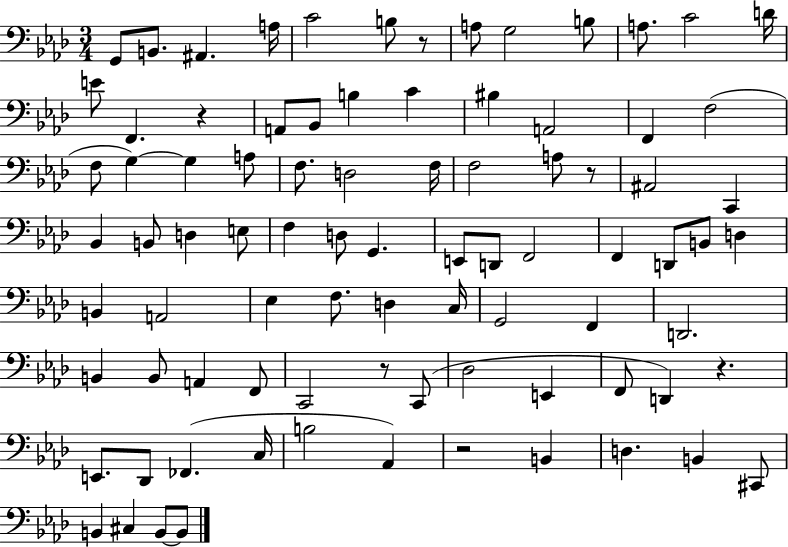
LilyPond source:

{
  \clef bass
  \numericTimeSignature
  \time 3/4
  \key aes \major
  g,8 b,8. ais,4. a16 | c'2 b8 r8 | a8 g2 b8 | a8. c'2 d'16 | \break e'8 f,4. r4 | a,8 bes,8 b4 c'4 | bis4 a,2 | f,4 f2( | \break f8 g4~) g4 a8 | f8. d2 f16 | f2 a8 r8 | ais,2 c,4 | \break bes,4 b,8 d4 e8 | f4 d8 g,4. | e,8 d,8 f,2 | f,4 d,8 b,8 d4 | \break b,4 a,2 | ees4 f8. d4 c16 | g,2 f,4 | d,2. | \break b,4 b,8 a,4 f,8 | c,2 r8 c,8( | des2 e,4 | f,8 d,4) r4. | \break e,8. des,8 fes,4.( c16 | b2 aes,4) | r2 b,4 | d4. b,4 cis,8 | \break b,4 cis4 b,8~ b,8 | \bar "|."
}